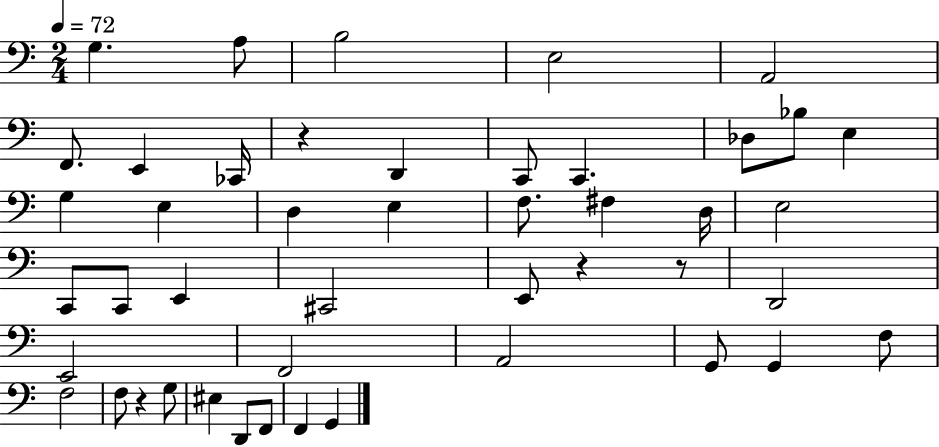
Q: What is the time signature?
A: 2/4